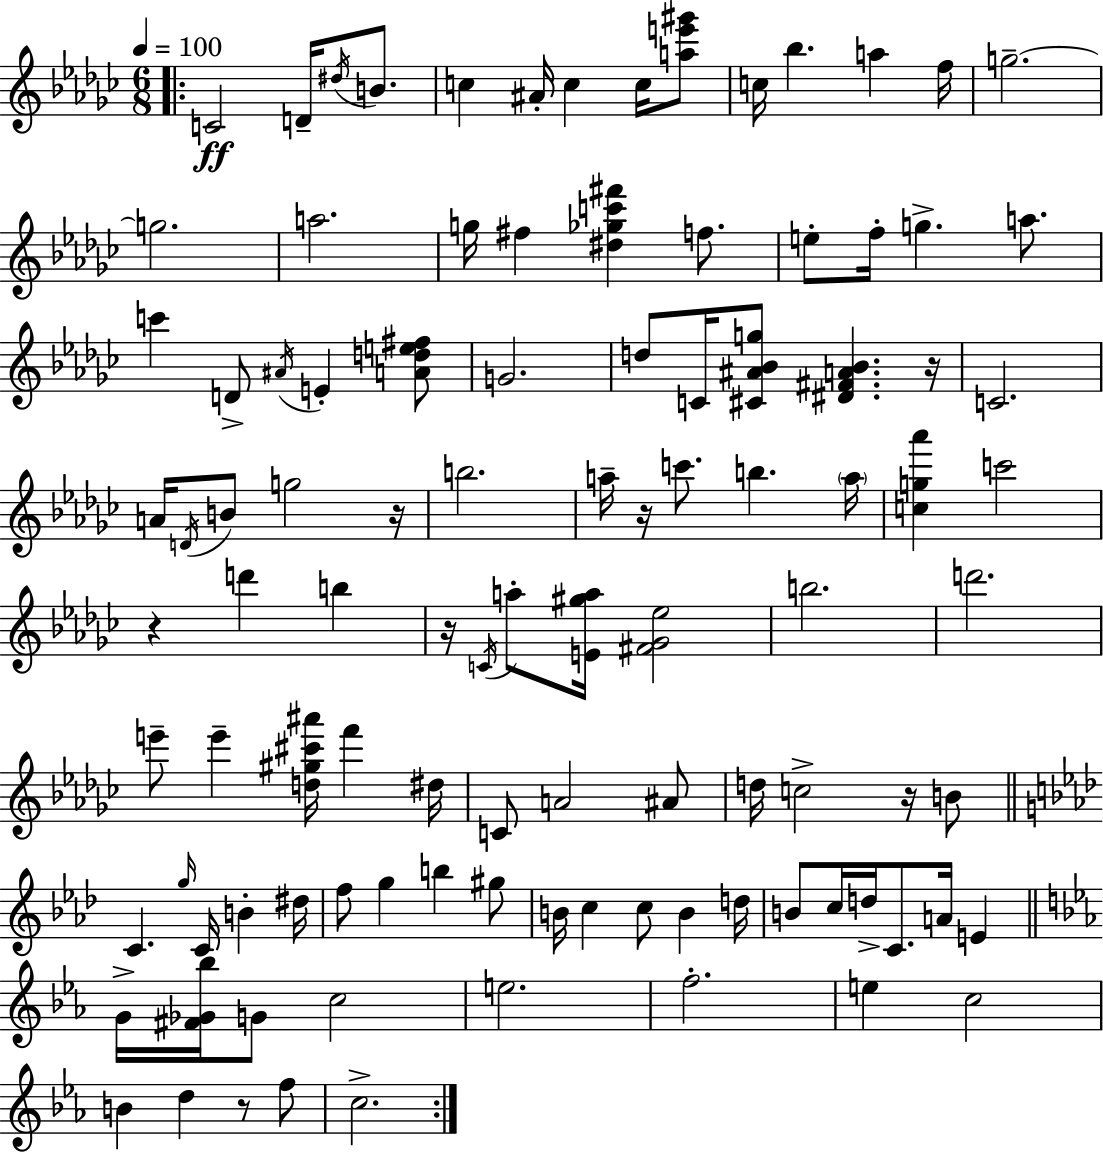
C4/h D4/s {D#5/s} B4/e. C5/q A#4/s C5/q C5/s [A5,E6,G#6]/e C5/s Bb5/q. A5/q F5/s G5/h. G5/h. A5/h. G5/s F#5/q [D#5,Gb5,C6,F#6]/q F5/e. E5/e F5/s G5/q. A5/e. C6/q D4/e {A#4/s} E4/q [A4,D5,E5,F#5]/e G4/h. D5/e C4/s [C#4,A#4,Bb4,G5]/e [D#4,F#4,A4,Bb4]/q. R/s C4/h. A4/s {D4/s} B4/e G5/h R/s B5/h. A5/s R/s C6/e. B5/q. A5/s [C5,G5,Ab6]/q C6/h R/q D6/q B5/q R/s {C4/s} A5/e [E4,G#5,A5]/s [F#4,Gb4,Eb5]/h B5/h. D6/h. E6/e E6/q [D5,G#5,C#6,A#6]/s F6/q D#5/s C4/e A4/h A#4/e D5/s C5/h R/s B4/e C4/q. {G5/s} C4/s B4/q D#5/s F5/e G5/q B5/q G#5/e B4/s C5/q C5/e B4/q D5/s B4/e C5/s D5/s C4/e. A4/s E4/q G4/s [F#4,Gb4,Bb5]/s G4/e C5/h E5/h. F5/h. E5/q C5/h B4/q D5/q R/e F5/e C5/h.